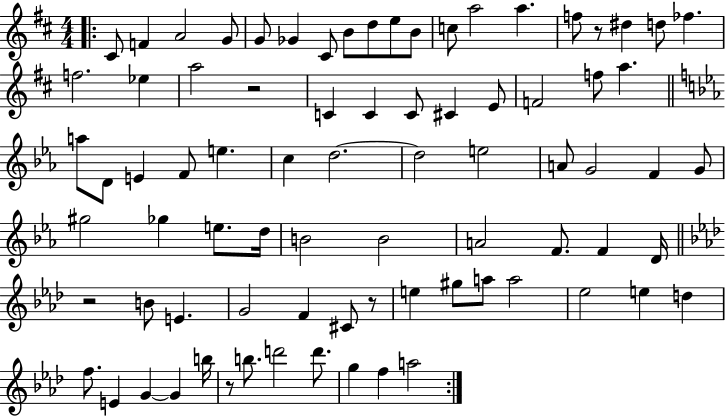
X:1
T:
M:4/4
L:1/8
K:D
|: C =F2 A4 G | G _G2 C B d e B | =c a4 a3 | =f z ^d2 =d _f3 |
=f6 _e2 | a4 z4 | =C2 =C2 =C ^C2 E | =F4 =f a3 ||
K:Eb
=a D =E2 F =e3 | c2 d6- | d4 =e4 | =A G4 F2 G |
^g4 _g2 =e3/2 d/2 | =B4 =B4 | =A4 F3/2 F2 D/2 ||
K:Fm
z4 =B =E3 | G4 F2 ^C z | =e2 ^g =a =a4 | e4 =e2 =d2 |
f3/2 =E2 G2- G2 =b/2 | z =b3/2 =d'4 =d'3/2 | g2 f2 =a4 :|